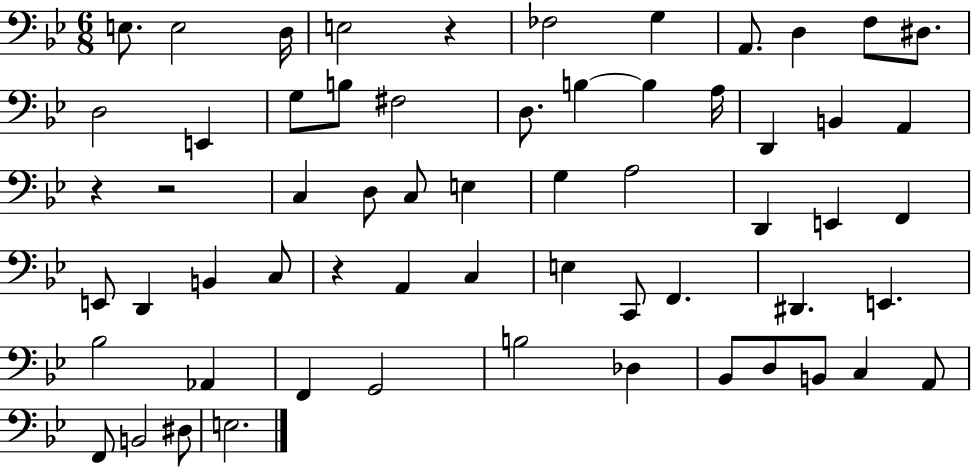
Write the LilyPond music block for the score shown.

{
  \clef bass
  \numericTimeSignature
  \time 6/8
  \key bes \major
  e8. e2 d16 | e2 r4 | fes2 g4 | a,8. d4 f8 dis8. | \break d2 e,4 | g8 b8 fis2 | d8. b4~ b4 a16 | d,4 b,4 a,4 | \break r4 r2 | c4 d8 c8 e4 | g4 a2 | d,4 e,4 f,4 | \break e,8 d,4 b,4 c8 | r4 a,4 c4 | e4 c,8 f,4. | dis,4. e,4. | \break bes2 aes,4 | f,4 g,2 | b2 des4 | bes,8 d8 b,8 c4 a,8 | \break f,8 b,2 dis8 | e2. | \bar "|."
}